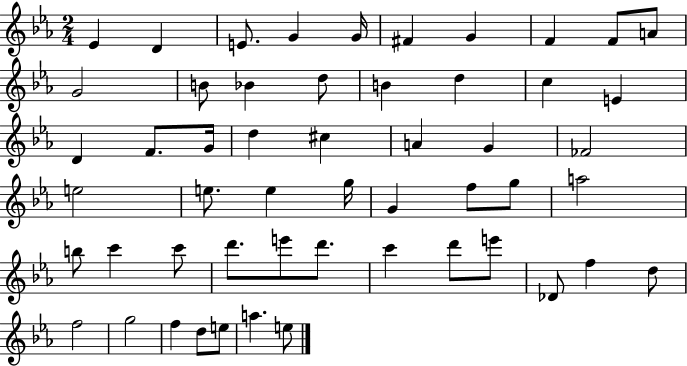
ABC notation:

X:1
T:
M:2/4
L:1/8
K:Eb
E2 D2 | =E3/2 G2 G/2 | ^F2 G2 | F2 F =A |
G4 | =B _B2 d | =B2 d2 | c2 =E2 |
D2 F3/2 G/2 | d2 ^c2 | =A2 G2 | _F4 |
=e4 | =e3/2 =e2 g/2 | G2 f g | =a4 |
=b c'2 c' | d'3/2 =e' d'3/2 | c'2 d' =e' | _D f2 =d |
f4 | g4 | f2 d =e | =a3 =e |]